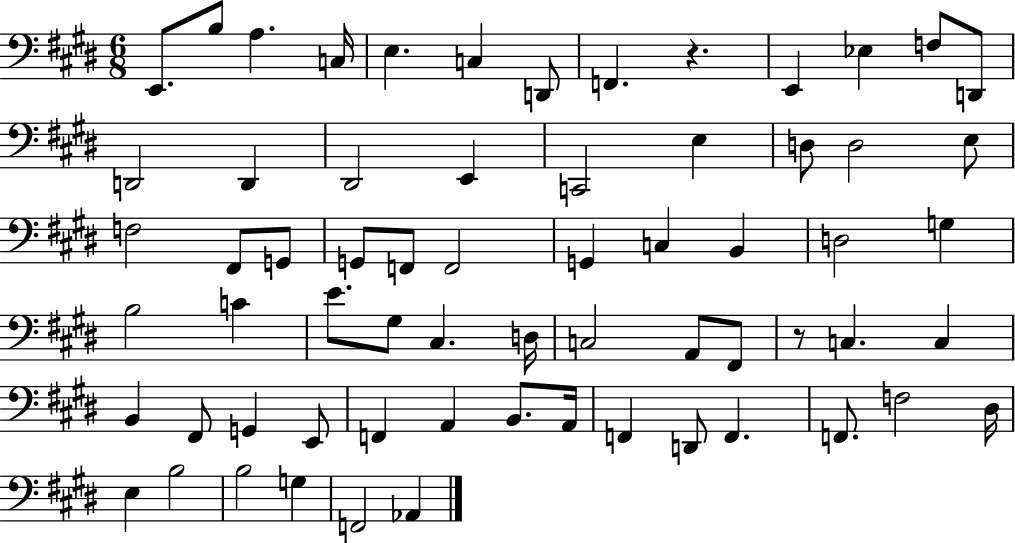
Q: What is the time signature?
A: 6/8